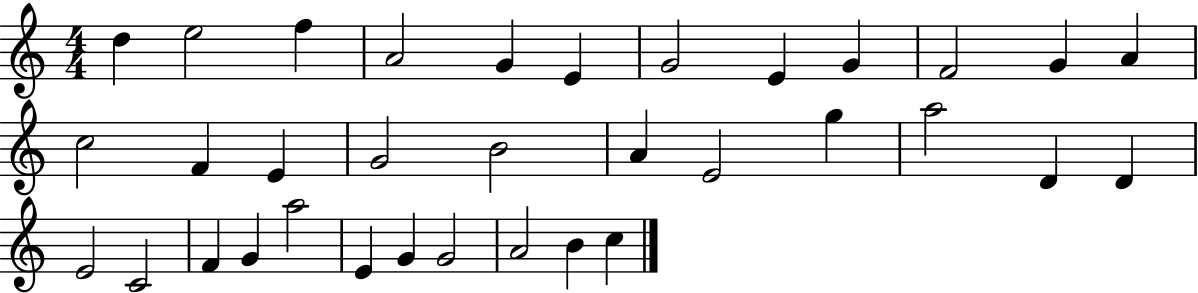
D5/q E5/h F5/q A4/h G4/q E4/q G4/h E4/q G4/q F4/h G4/q A4/q C5/h F4/q E4/q G4/h B4/h A4/q E4/h G5/q A5/h D4/q D4/q E4/h C4/h F4/q G4/q A5/h E4/q G4/q G4/h A4/h B4/q C5/q